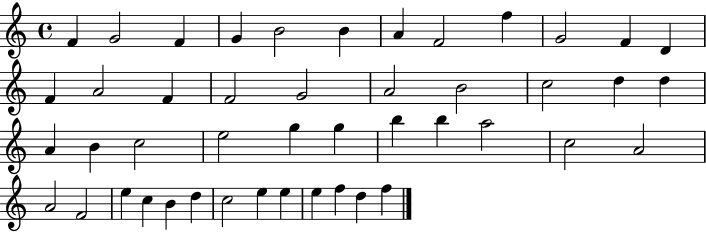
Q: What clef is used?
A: treble